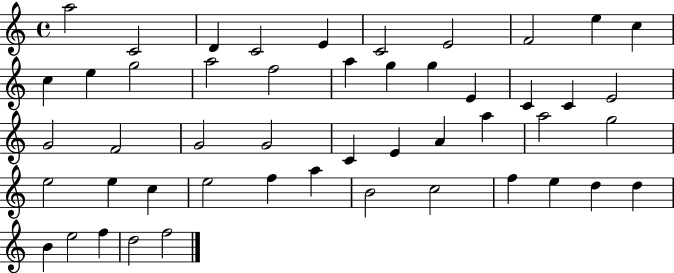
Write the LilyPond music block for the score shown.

{
  \clef treble
  \time 4/4
  \defaultTimeSignature
  \key c \major
  a''2 c'2 | d'4 c'2 e'4 | c'2 e'2 | f'2 e''4 c''4 | \break c''4 e''4 g''2 | a''2 f''2 | a''4 g''4 g''4 e'4 | c'4 c'4 e'2 | \break g'2 f'2 | g'2 g'2 | c'4 e'4 a'4 a''4 | a''2 g''2 | \break e''2 e''4 c''4 | e''2 f''4 a''4 | b'2 c''2 | f''4 e''4 d''4 d''4 | \break b'4 e''2 f''4 | d''2 f''2 | \bar "|."
}